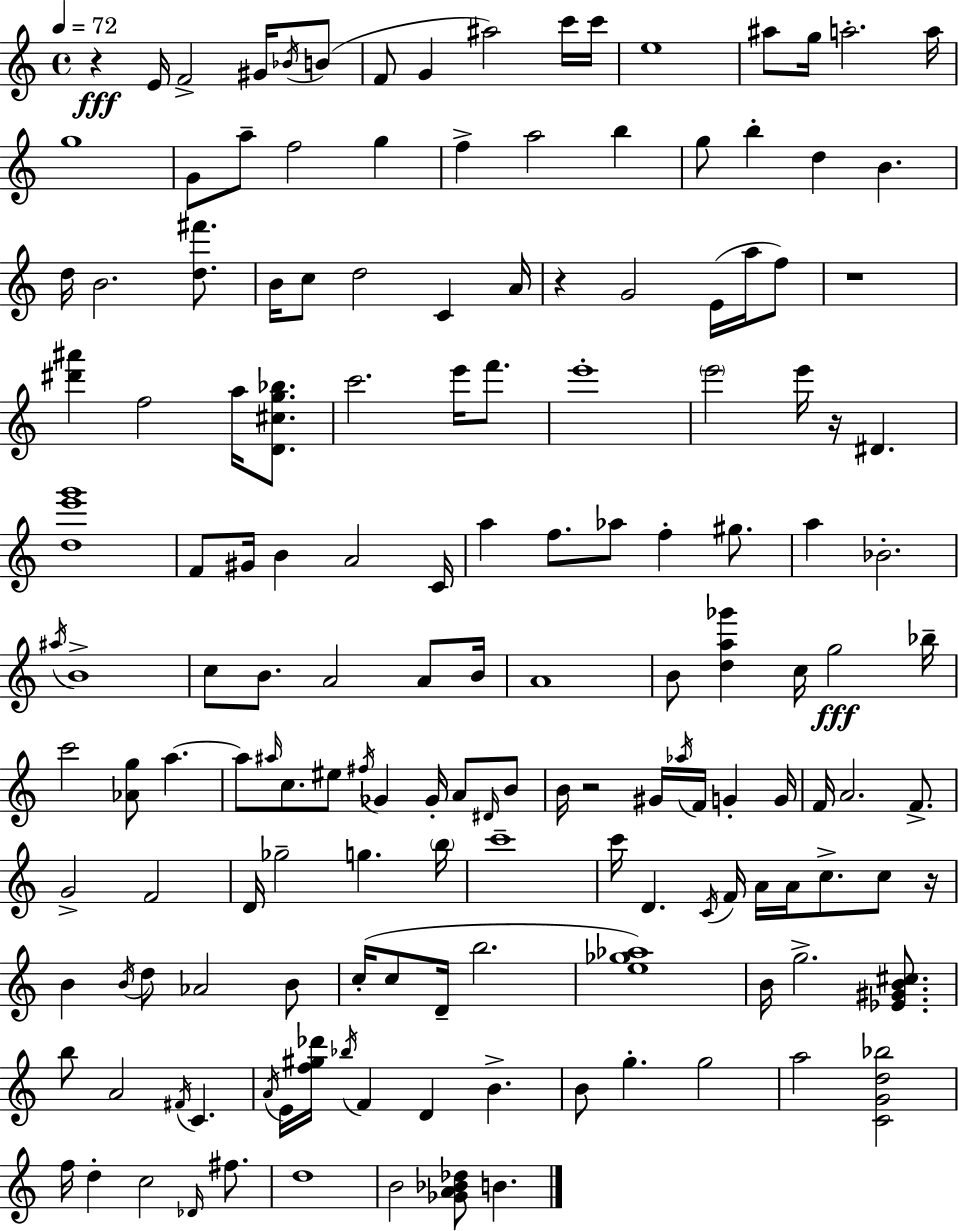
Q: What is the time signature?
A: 4/4